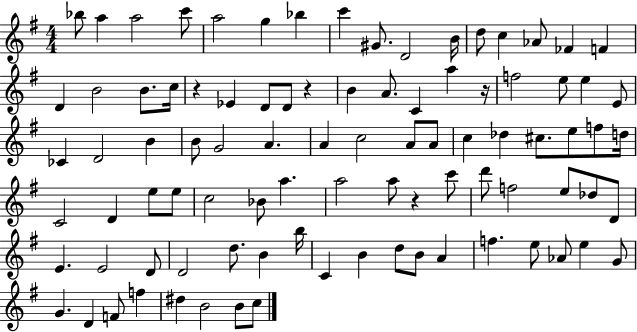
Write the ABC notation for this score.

X:1
T:
M:4/4
L:1/8
K:G
_b a2 a4 c' | a4 g2 _b2 | c'2 ^G3/2 D4 B/2 | d c2 _A _F2 =F2 |
D2 B4 B3/2 c/2 | z2 _E2 D D z2 | B2 A3/2 C2 a2 z/2 | =f4 e e2 E |
_C2 D4 B2 | B G4 A3 | A2 c4 A A | c2 _d2 ^c3/2 e =f =d/2 |
C4 D2 e e | c4 _B a3 | a4 a z2 c' | d' =f4 e _d =D |
E3 E4 D | D4 d3/2 B2 b/2 | C2 B2 d B A2 | =f3 e _A e2 G |
G3 D2 =F =f2 | ^d2 B4 B c |]